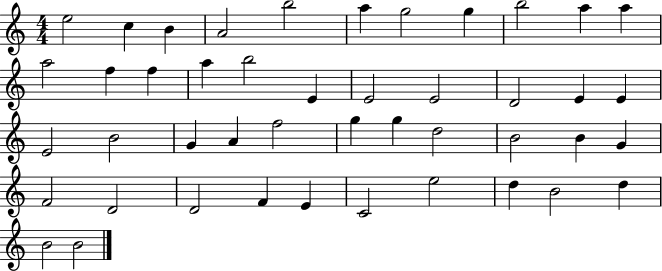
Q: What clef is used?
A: treble